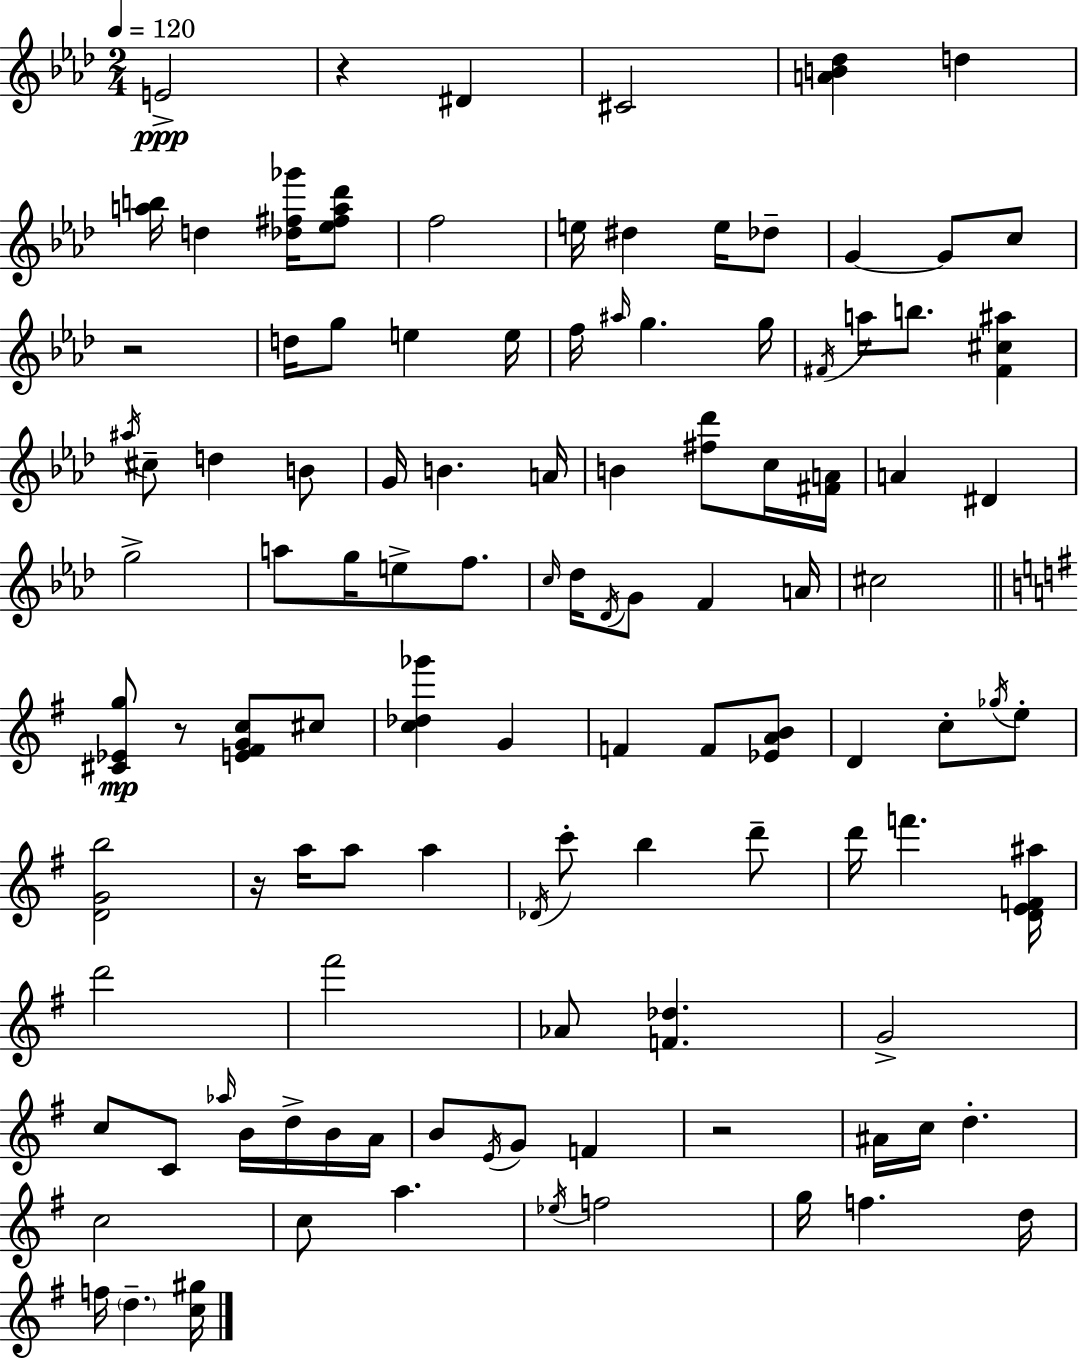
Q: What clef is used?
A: treble